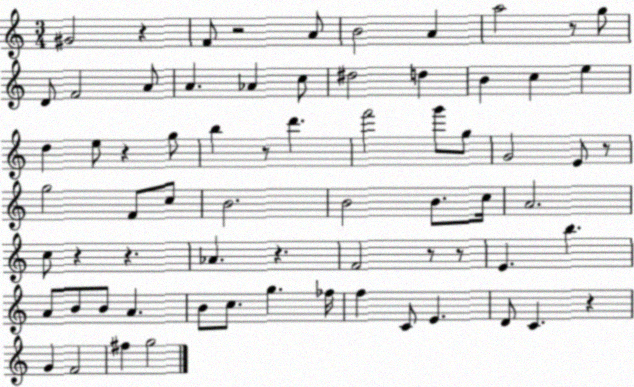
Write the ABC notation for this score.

X:1
T:
M:3/4
L:1/8
K:C
^G4 z2 | F z4 A | B4 A2 | a4 z g |
D F4 A | A3 _A2 c | ^d4 =d2 | B2 c2 e2 |
d2 e z2 g | b2 z d'3 | f'4 g' g | G4 E z |
g4 F c | B6 | B4 B3/2 c/2 | A6 |
c z2 z3 | _A3 z3 | F4 z z | E3 b3 |
A B B A3 | B c3/2 g3 _f/2 | f2 C E3 | D C3 z2 |
G2 F4 | ^f2 g4 |]